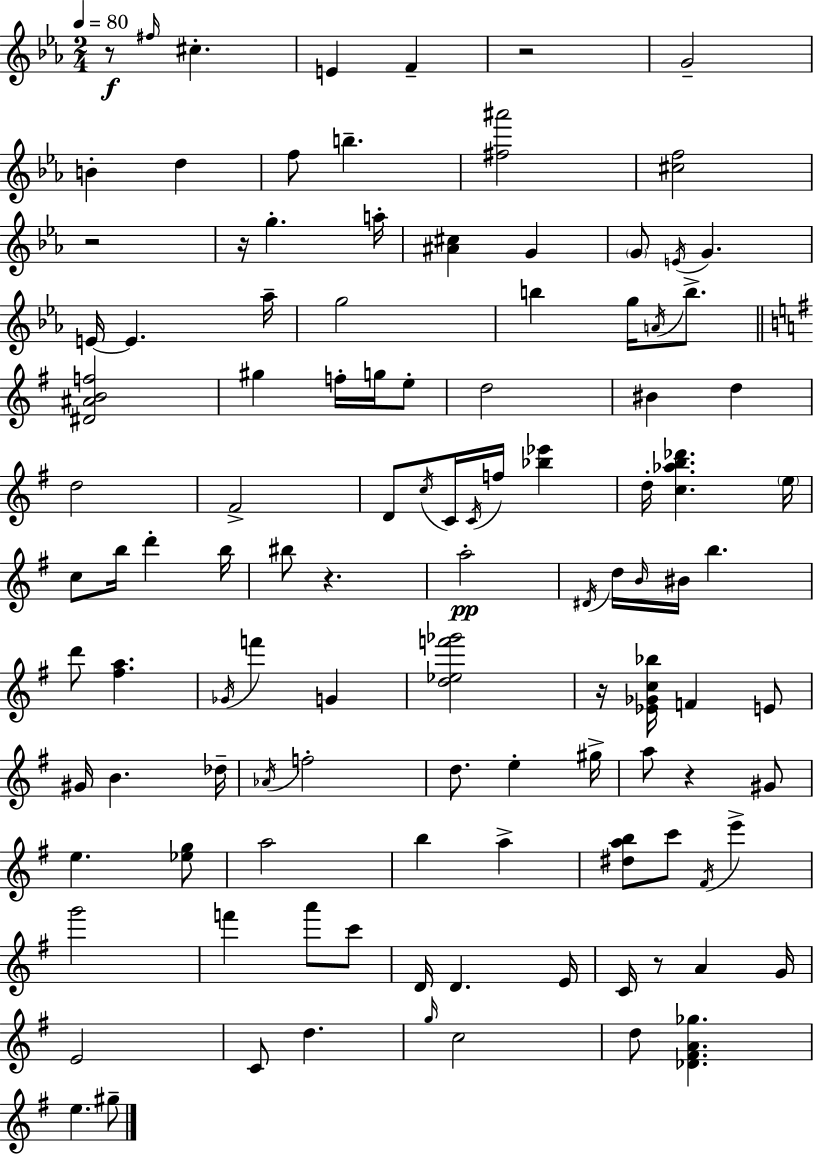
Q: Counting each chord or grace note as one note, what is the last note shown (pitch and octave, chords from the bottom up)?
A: G#5